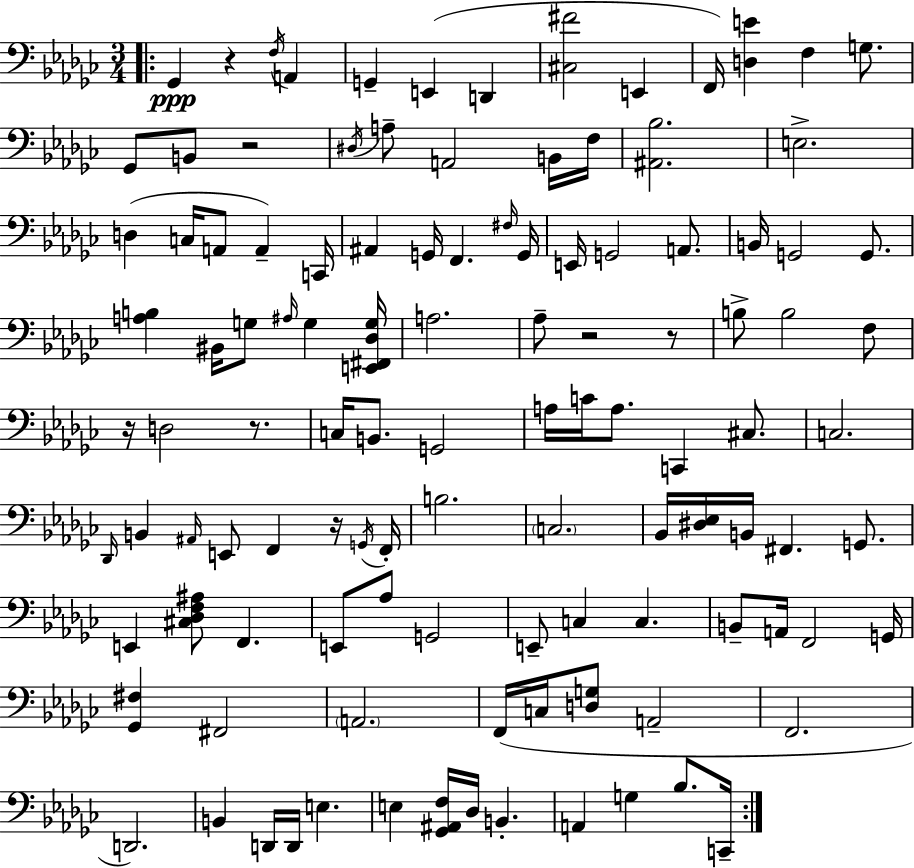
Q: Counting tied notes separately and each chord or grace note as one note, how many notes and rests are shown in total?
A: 113